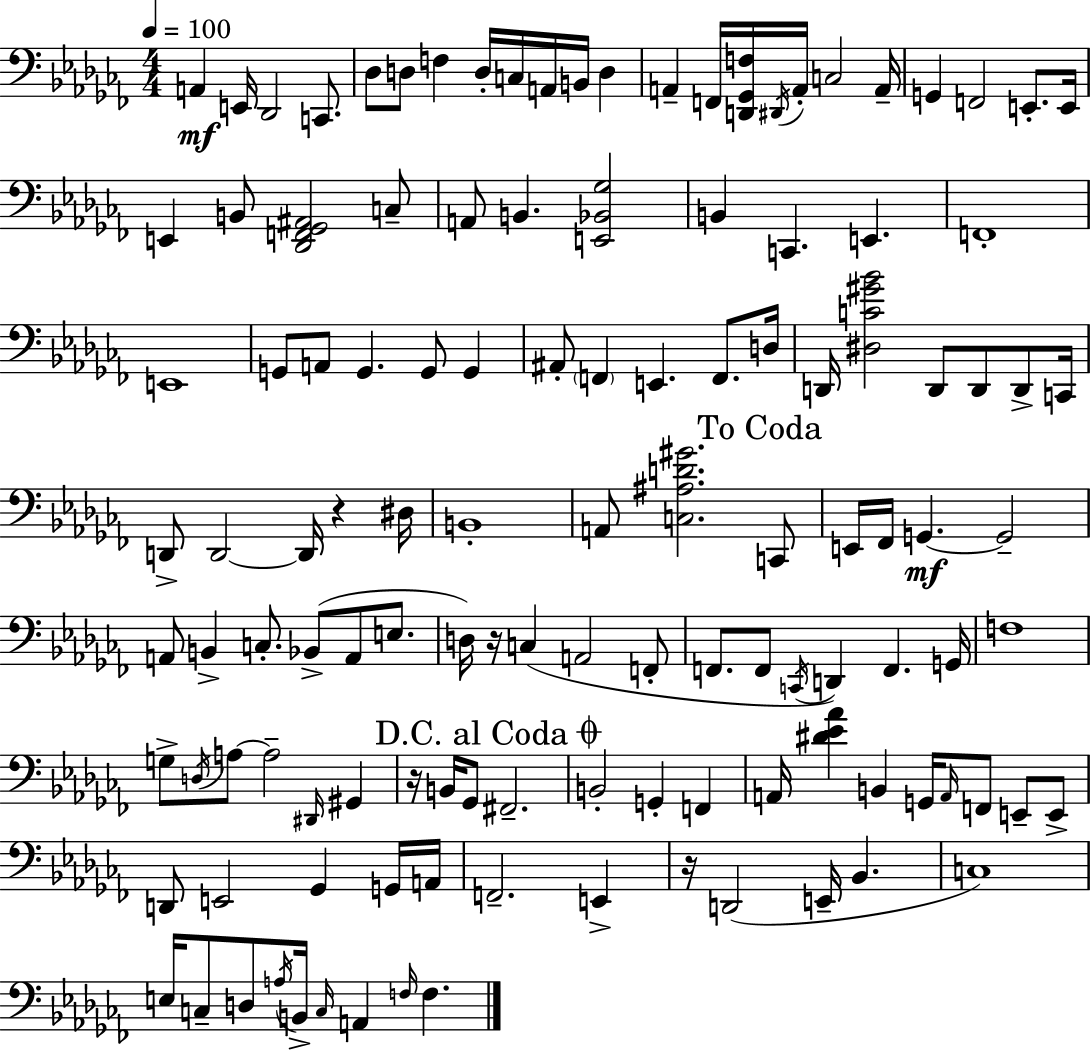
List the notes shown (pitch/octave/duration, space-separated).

A2/q E2/s Db2/h C2/e. Db3/e D3/e F3/q D3/s C3/s A2/s B2/s D3/q A2/q F2/s [D2,Gb2,F3]/s {D#2/s} A2/s C3/h A2/s G2/q F2/h E2/e. E2/s E2/q B2/e [Db2,F2,Gb2,A#2]/h C3/e A2/e B2/q. [E2,Bb2,Gb3]/h B2/q C2/q. E2/q. F2/w E2/w G2/e A2/e G2/q. G2/e G2/q A#2/e F2/q E2/q. F2/e. D3/s D2/s [D#3,C4,G#4,Bb4]/h D2/e D2/e D2/e C2/s D2/e D2/h D2/s R/q D#3/s B2/w A2/e [C3,A#3,D4,G#4]/h. C2/e E2/s Fb2/s G2/q. G2/h A2/e B2/q C3/e. Bb2/e A2/e E3/e. D3/s R/s C3/q A2/h F2/e F2/e. F2/e {C2/s} D2/q F2/q. G2/s F3/w G3/e {D3/s} A3/e A3/h {D#2/s} G#2/q R/s B2/s Gb2/e F#2/h. B2/h G2/q F2/q A2/s [D#4,Eb4,Ab4]/q B2/q G2/s {A2/s} F2/e E2/e E2/e D2/e E2/h Gb2/q G2/s A2/s F2/h. E2/q R/s D2/h E2/s Bb2/q. C3/w E3/s C3/e D3/e {A3/s} B2/s {C3/s} A2/q {F3/s} F3/q.